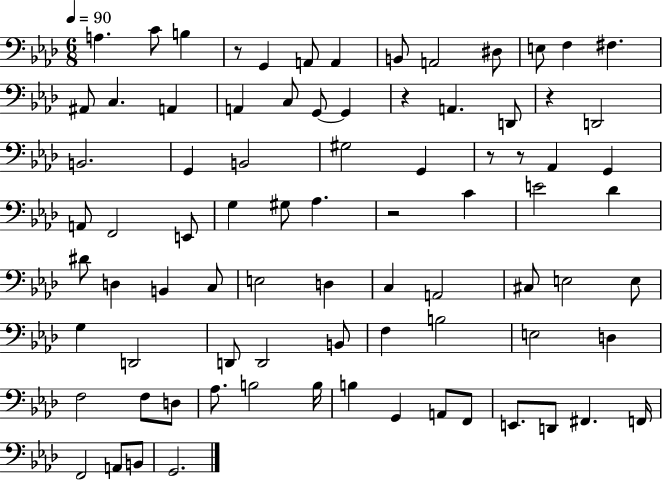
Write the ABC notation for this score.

X:1
T:
M:6/8
L:1/8
Q:1/4=90
K:Ab clef=bass
=A,3 C =B,2 | z G,,2 =A,, =A,,2 | =B,, =A,,4 ^D, | =E, F,2 ^F,3 |
^A,, C,3 =A,,2 | =A,,2 C, G,,- G,,2 | z2 =A,,3 =D,, | z2 =D,,4 |
=B,,6 | G,,2 =B,,4 | ^G,4 =G,,2 | z z A,,2 G,,2 |
=A,, F,,4 =E,, | G,2 ^G, A,3 | z4 C2 | =E4 D2 |
^D =D,2 =B,,2 C, | =E,4 =D,2 | C,2 =A,,4 | ^C, =E,4 =E, |
G,2 =D,,4 | =D,, =D,,4 =B,, | F,2 =B,4 | =E,4 =D,2 |
F,4 F, =D, | A,3/2 =B,4 =B,/2 | =B,2 G,,2 =A,, F,, | =E,,3/2 =D,, ^F,,3 =F,,/2 |
F,,4 =A,, =B,, | G,,6 |]